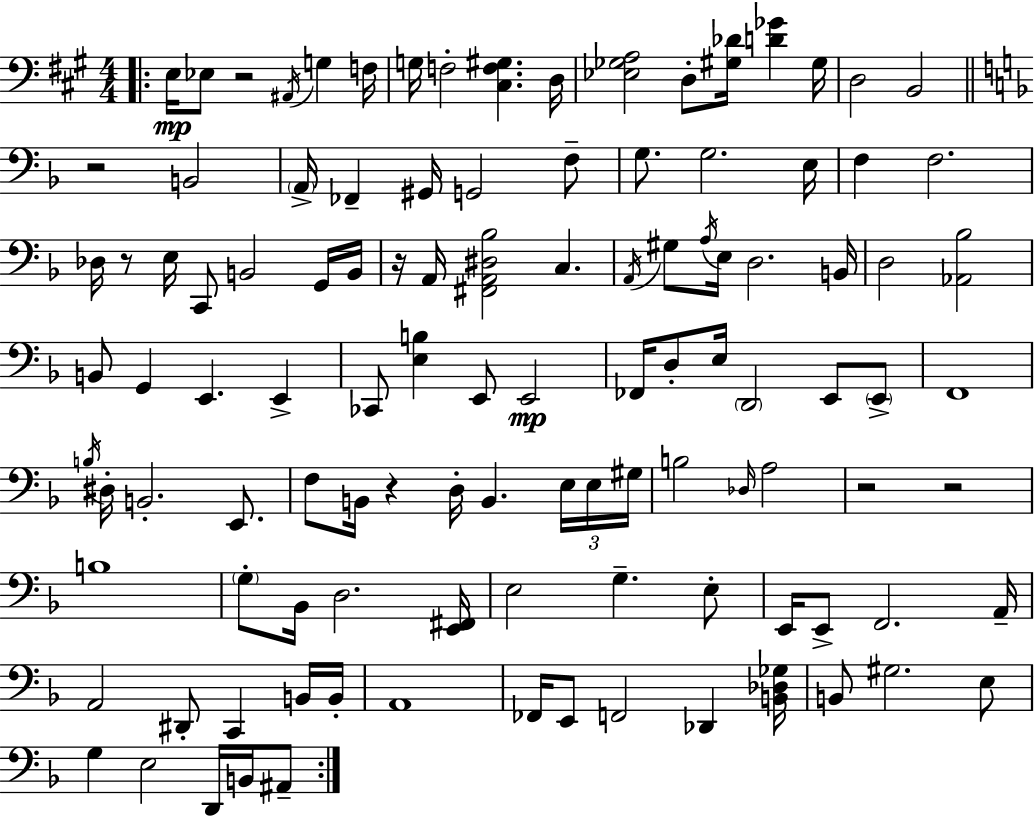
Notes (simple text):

E3/s Eb3/e R/h {A#2/s} G3/q F3/s G3/s F3/h [C#3,F3,G#3]/q. D3/s [Eb3,Gb3,A3]/h D3/e [G#3,Db4]/s [D4,Gb4]/q G#3/s D3/h B2/h R/h B2/h A2/s Fb2/q G#2/s G2/h F3/e G3/e. G3/h. E3/s F3/q F3/h. Db3/s R/e E3/s C2/e B2/h G2/s B2/s R/s A2/s [F#2,A2,D#3,Bb3]/h C3/q. {A2/s} G#3/e {A3/s} E3/s D3/h. B2/s D3/h [Ab2,Bb3]/h B2/e G2/q E2/q. E2/q Cb2/e [E3,B3]/q E2/e E2/h Fb2/s D3/e E3/s D2/h E2/e E2/e F2/w {B3/s} D#3/s B2/h. E2/e. F3/e B2/s R/q D3/s B2/q. 3(E3/s E3/s G#3/s) B3/h {Db3/s} A3/h R/h R/h B3/w G3/e Bb2/s D3/h. [E2,F#2]/s E3/h G3/q. E3/e E2/s E2/e F2/h. A2/s A2/h D#2/e C2/q B2/s B2/s A2/w Fb2/s E2/e F2/h Db2/q [B2,Db3,Gb3]/s B2/e G#3/h. E3/e G3/q E3/h D2/s B2/s A#2/e